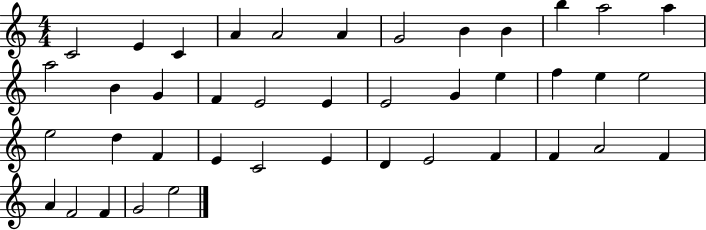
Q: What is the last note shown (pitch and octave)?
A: E5